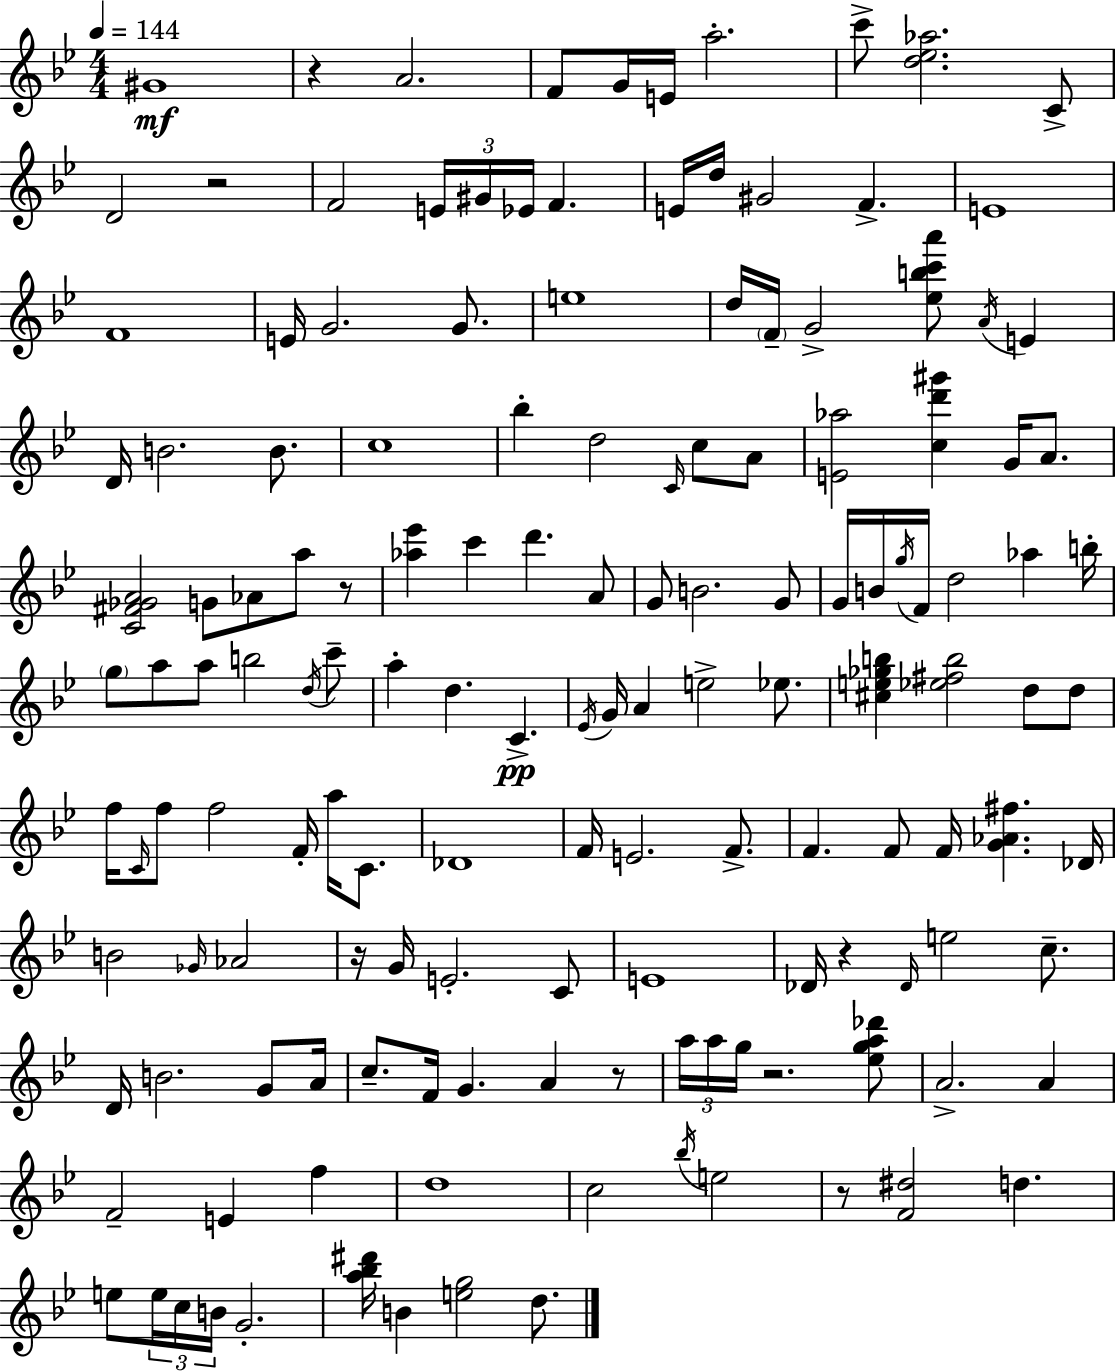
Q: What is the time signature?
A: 4/4